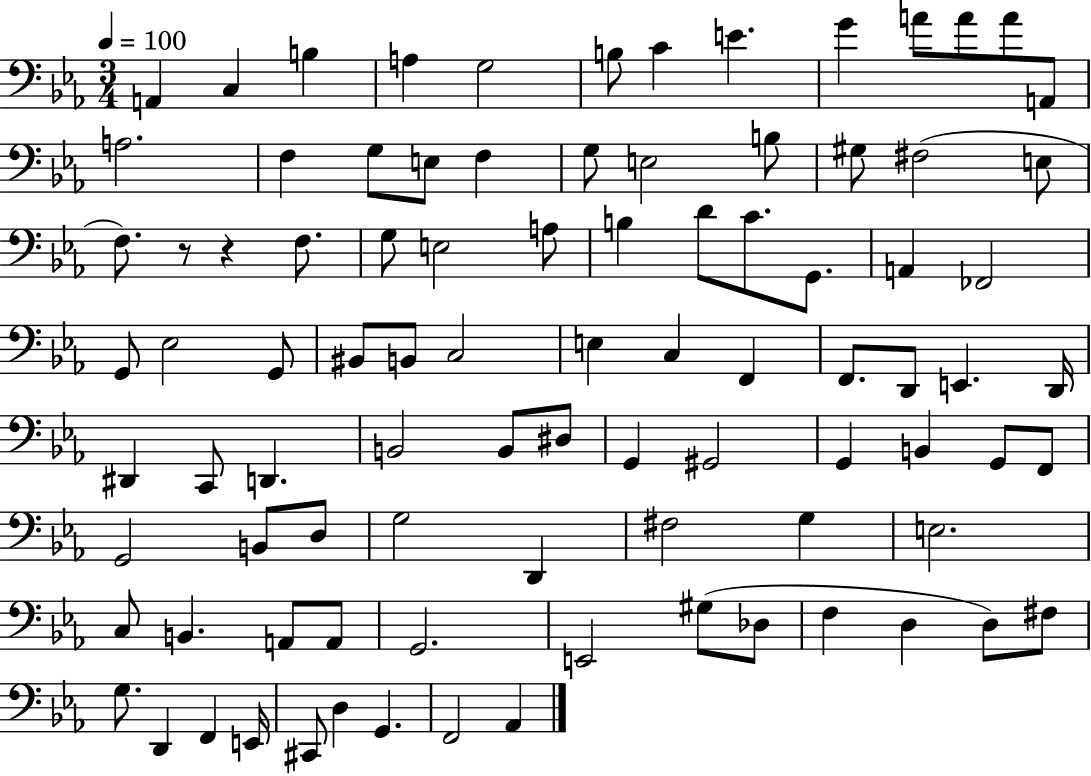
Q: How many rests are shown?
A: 2